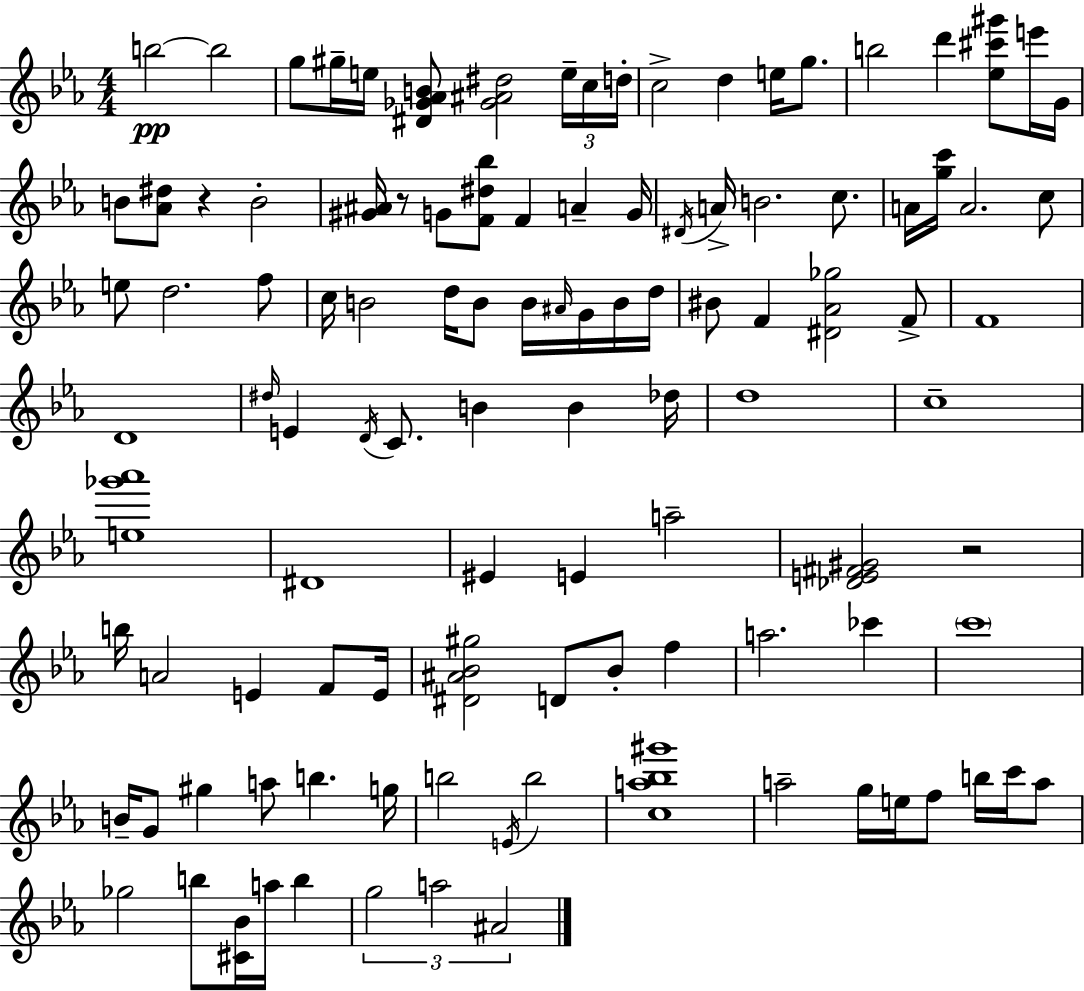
{
  \clef treble
  \numericTimeSignature
  \time 4/4
  \key ees \major
  b''2~\pp b''2 | g''8 gis''16-- e''16 <dis' ges' aes' b'>8 <ges' ais' dis''>2 \tuplet 3/2 { e''16-- c''16 d''16-. } | c''2-> d''4 e''16 g''8. | b''2 d'''4 <ees'' cis''' gis'''>8 e'''16 g'16 | \break b'8 <aes' dis''>8 r4 b'2-. | <gis' ais'>16 r8 g'8 <f' dis'' bes''>8 f'4 a'4-- g'16 | \acciaccatura { dis'16 } a'16-> b'2. c''8. | a'16 <g'' c'''>16 a'2. c''8 | \break e''8 d''2. f''8 | c''16 b'2 d''16 b'8 b'16 \grace { ais'16 } g'16 b'16 d''16 | bis'8 f'4 <dis' aes' ges''>2 f'8-> | f'1 | \break d'1 | \grace { dis''16 } e'4 \acciaccatura { d'16 } c'8. b'4 b'4 des''16 | d''1 | c''1-- | \break <e'' ges''' aes'''>1 | dis'1 | eis'4 e'4 a''2-- | <des' e' fis' gis'>2 r2 | \break b''16 a'2 e'4 f'8 e'16 | <dis' ais' bes' gis''>2 d'8 bes'8-. f''4 | a''2. ces'''4 | \parenthesize c'''1 | \break b'16-- g'8 gis''4 a''8 b''4. g''16 | b''2 \acciaccatura { e'16 } b''2 | <c'' a'' bes'' gis'''>1 | a''2-- g''16 e''16 f''8 b''16 c'''16 a''8 | \break ges''2 b''8 <cis' bes'>16 a''16 b''4 | \tuplet 3/2 { g''2 a''2 ais'2 } | \bar "|."
}